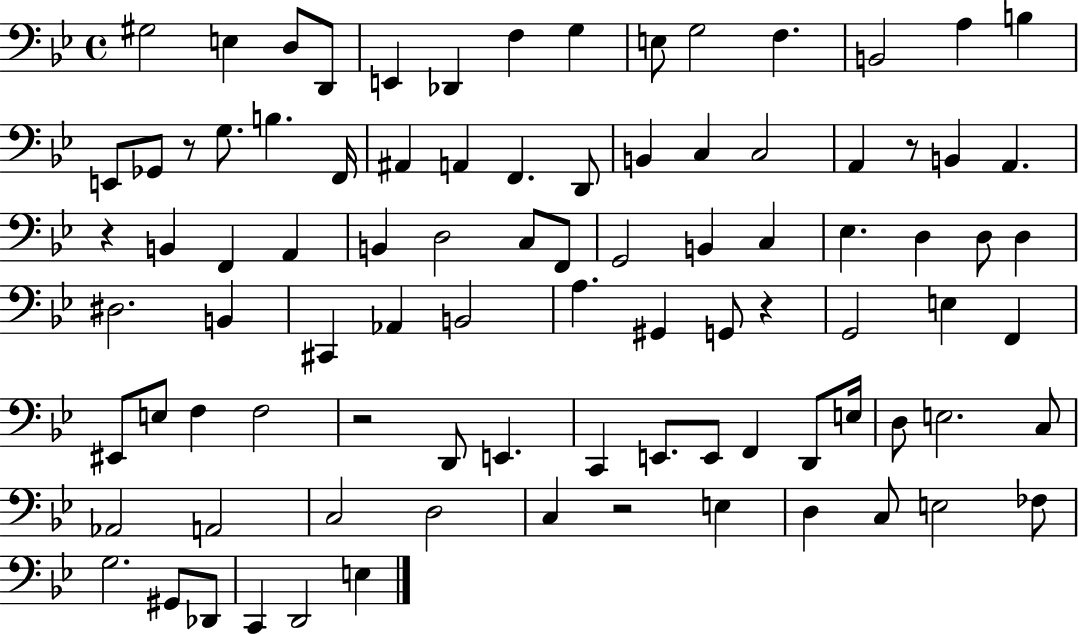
X:1
T:
M:C
L:1/8
K:Bb clef=bass
^G,4 =E,2 D, D,, | =E,,2 _D,,2 F,2 G,2 | =E, G,4 F,3 | =B,,4 A,2 =B,2 |
=E,, _G,, z =G,3/2 =B,3 F,,/2 | ^A,,2 =A,,2 F,,3 D,, | =B,,2 C,2 C,4 | A,,2 z =B,,2 A,,3 |
z2 =B,,2 F,,2 A,,2 | =B,,2 D,4 C, F,, | G,,4 =B,,2 C,2 | E,3 D,2 D, D,2 |
^D,6 =B,,2 | ^C,,2 _A,,2 =B,,4 | A,3 ^G,,2 =G,, z2 | G,,4 =E,2 F,,2 |
^E,, =E, F,2 F,4 | z4 D,, =E,,3 | C,,2 =E,,3/2 =E,, F,,2 D,, =E,/2 | D, =E,6 C, |
_A,,4 =A,,4 | C,4 D,4 | C,2 z4 =E,2 | D,2 C, =E,4 _F, |
G,6 ^G,, _D,, | C,,2 D,,4 =E,2 |]